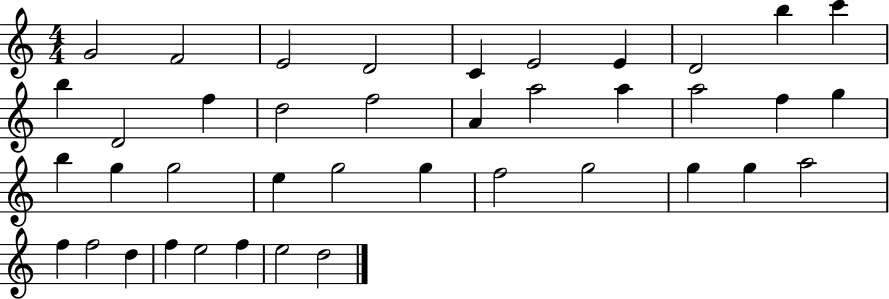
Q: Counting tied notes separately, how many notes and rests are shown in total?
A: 40